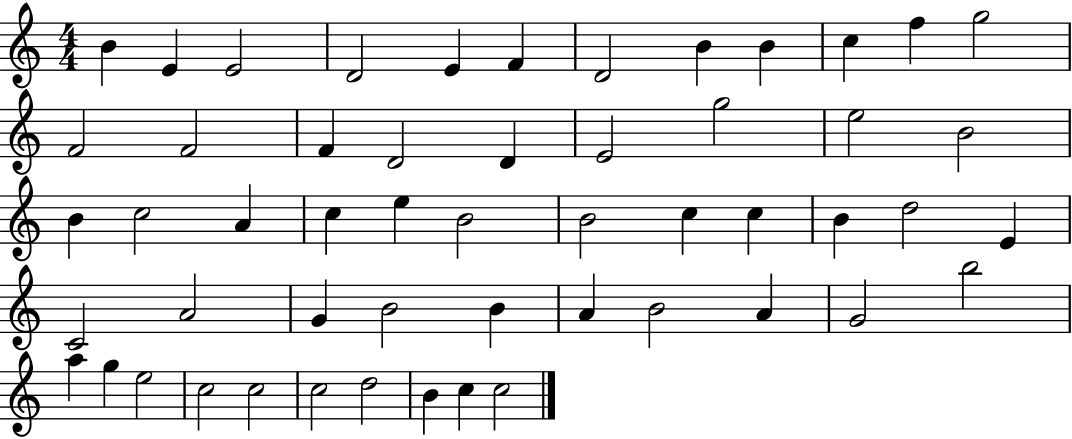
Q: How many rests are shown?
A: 0